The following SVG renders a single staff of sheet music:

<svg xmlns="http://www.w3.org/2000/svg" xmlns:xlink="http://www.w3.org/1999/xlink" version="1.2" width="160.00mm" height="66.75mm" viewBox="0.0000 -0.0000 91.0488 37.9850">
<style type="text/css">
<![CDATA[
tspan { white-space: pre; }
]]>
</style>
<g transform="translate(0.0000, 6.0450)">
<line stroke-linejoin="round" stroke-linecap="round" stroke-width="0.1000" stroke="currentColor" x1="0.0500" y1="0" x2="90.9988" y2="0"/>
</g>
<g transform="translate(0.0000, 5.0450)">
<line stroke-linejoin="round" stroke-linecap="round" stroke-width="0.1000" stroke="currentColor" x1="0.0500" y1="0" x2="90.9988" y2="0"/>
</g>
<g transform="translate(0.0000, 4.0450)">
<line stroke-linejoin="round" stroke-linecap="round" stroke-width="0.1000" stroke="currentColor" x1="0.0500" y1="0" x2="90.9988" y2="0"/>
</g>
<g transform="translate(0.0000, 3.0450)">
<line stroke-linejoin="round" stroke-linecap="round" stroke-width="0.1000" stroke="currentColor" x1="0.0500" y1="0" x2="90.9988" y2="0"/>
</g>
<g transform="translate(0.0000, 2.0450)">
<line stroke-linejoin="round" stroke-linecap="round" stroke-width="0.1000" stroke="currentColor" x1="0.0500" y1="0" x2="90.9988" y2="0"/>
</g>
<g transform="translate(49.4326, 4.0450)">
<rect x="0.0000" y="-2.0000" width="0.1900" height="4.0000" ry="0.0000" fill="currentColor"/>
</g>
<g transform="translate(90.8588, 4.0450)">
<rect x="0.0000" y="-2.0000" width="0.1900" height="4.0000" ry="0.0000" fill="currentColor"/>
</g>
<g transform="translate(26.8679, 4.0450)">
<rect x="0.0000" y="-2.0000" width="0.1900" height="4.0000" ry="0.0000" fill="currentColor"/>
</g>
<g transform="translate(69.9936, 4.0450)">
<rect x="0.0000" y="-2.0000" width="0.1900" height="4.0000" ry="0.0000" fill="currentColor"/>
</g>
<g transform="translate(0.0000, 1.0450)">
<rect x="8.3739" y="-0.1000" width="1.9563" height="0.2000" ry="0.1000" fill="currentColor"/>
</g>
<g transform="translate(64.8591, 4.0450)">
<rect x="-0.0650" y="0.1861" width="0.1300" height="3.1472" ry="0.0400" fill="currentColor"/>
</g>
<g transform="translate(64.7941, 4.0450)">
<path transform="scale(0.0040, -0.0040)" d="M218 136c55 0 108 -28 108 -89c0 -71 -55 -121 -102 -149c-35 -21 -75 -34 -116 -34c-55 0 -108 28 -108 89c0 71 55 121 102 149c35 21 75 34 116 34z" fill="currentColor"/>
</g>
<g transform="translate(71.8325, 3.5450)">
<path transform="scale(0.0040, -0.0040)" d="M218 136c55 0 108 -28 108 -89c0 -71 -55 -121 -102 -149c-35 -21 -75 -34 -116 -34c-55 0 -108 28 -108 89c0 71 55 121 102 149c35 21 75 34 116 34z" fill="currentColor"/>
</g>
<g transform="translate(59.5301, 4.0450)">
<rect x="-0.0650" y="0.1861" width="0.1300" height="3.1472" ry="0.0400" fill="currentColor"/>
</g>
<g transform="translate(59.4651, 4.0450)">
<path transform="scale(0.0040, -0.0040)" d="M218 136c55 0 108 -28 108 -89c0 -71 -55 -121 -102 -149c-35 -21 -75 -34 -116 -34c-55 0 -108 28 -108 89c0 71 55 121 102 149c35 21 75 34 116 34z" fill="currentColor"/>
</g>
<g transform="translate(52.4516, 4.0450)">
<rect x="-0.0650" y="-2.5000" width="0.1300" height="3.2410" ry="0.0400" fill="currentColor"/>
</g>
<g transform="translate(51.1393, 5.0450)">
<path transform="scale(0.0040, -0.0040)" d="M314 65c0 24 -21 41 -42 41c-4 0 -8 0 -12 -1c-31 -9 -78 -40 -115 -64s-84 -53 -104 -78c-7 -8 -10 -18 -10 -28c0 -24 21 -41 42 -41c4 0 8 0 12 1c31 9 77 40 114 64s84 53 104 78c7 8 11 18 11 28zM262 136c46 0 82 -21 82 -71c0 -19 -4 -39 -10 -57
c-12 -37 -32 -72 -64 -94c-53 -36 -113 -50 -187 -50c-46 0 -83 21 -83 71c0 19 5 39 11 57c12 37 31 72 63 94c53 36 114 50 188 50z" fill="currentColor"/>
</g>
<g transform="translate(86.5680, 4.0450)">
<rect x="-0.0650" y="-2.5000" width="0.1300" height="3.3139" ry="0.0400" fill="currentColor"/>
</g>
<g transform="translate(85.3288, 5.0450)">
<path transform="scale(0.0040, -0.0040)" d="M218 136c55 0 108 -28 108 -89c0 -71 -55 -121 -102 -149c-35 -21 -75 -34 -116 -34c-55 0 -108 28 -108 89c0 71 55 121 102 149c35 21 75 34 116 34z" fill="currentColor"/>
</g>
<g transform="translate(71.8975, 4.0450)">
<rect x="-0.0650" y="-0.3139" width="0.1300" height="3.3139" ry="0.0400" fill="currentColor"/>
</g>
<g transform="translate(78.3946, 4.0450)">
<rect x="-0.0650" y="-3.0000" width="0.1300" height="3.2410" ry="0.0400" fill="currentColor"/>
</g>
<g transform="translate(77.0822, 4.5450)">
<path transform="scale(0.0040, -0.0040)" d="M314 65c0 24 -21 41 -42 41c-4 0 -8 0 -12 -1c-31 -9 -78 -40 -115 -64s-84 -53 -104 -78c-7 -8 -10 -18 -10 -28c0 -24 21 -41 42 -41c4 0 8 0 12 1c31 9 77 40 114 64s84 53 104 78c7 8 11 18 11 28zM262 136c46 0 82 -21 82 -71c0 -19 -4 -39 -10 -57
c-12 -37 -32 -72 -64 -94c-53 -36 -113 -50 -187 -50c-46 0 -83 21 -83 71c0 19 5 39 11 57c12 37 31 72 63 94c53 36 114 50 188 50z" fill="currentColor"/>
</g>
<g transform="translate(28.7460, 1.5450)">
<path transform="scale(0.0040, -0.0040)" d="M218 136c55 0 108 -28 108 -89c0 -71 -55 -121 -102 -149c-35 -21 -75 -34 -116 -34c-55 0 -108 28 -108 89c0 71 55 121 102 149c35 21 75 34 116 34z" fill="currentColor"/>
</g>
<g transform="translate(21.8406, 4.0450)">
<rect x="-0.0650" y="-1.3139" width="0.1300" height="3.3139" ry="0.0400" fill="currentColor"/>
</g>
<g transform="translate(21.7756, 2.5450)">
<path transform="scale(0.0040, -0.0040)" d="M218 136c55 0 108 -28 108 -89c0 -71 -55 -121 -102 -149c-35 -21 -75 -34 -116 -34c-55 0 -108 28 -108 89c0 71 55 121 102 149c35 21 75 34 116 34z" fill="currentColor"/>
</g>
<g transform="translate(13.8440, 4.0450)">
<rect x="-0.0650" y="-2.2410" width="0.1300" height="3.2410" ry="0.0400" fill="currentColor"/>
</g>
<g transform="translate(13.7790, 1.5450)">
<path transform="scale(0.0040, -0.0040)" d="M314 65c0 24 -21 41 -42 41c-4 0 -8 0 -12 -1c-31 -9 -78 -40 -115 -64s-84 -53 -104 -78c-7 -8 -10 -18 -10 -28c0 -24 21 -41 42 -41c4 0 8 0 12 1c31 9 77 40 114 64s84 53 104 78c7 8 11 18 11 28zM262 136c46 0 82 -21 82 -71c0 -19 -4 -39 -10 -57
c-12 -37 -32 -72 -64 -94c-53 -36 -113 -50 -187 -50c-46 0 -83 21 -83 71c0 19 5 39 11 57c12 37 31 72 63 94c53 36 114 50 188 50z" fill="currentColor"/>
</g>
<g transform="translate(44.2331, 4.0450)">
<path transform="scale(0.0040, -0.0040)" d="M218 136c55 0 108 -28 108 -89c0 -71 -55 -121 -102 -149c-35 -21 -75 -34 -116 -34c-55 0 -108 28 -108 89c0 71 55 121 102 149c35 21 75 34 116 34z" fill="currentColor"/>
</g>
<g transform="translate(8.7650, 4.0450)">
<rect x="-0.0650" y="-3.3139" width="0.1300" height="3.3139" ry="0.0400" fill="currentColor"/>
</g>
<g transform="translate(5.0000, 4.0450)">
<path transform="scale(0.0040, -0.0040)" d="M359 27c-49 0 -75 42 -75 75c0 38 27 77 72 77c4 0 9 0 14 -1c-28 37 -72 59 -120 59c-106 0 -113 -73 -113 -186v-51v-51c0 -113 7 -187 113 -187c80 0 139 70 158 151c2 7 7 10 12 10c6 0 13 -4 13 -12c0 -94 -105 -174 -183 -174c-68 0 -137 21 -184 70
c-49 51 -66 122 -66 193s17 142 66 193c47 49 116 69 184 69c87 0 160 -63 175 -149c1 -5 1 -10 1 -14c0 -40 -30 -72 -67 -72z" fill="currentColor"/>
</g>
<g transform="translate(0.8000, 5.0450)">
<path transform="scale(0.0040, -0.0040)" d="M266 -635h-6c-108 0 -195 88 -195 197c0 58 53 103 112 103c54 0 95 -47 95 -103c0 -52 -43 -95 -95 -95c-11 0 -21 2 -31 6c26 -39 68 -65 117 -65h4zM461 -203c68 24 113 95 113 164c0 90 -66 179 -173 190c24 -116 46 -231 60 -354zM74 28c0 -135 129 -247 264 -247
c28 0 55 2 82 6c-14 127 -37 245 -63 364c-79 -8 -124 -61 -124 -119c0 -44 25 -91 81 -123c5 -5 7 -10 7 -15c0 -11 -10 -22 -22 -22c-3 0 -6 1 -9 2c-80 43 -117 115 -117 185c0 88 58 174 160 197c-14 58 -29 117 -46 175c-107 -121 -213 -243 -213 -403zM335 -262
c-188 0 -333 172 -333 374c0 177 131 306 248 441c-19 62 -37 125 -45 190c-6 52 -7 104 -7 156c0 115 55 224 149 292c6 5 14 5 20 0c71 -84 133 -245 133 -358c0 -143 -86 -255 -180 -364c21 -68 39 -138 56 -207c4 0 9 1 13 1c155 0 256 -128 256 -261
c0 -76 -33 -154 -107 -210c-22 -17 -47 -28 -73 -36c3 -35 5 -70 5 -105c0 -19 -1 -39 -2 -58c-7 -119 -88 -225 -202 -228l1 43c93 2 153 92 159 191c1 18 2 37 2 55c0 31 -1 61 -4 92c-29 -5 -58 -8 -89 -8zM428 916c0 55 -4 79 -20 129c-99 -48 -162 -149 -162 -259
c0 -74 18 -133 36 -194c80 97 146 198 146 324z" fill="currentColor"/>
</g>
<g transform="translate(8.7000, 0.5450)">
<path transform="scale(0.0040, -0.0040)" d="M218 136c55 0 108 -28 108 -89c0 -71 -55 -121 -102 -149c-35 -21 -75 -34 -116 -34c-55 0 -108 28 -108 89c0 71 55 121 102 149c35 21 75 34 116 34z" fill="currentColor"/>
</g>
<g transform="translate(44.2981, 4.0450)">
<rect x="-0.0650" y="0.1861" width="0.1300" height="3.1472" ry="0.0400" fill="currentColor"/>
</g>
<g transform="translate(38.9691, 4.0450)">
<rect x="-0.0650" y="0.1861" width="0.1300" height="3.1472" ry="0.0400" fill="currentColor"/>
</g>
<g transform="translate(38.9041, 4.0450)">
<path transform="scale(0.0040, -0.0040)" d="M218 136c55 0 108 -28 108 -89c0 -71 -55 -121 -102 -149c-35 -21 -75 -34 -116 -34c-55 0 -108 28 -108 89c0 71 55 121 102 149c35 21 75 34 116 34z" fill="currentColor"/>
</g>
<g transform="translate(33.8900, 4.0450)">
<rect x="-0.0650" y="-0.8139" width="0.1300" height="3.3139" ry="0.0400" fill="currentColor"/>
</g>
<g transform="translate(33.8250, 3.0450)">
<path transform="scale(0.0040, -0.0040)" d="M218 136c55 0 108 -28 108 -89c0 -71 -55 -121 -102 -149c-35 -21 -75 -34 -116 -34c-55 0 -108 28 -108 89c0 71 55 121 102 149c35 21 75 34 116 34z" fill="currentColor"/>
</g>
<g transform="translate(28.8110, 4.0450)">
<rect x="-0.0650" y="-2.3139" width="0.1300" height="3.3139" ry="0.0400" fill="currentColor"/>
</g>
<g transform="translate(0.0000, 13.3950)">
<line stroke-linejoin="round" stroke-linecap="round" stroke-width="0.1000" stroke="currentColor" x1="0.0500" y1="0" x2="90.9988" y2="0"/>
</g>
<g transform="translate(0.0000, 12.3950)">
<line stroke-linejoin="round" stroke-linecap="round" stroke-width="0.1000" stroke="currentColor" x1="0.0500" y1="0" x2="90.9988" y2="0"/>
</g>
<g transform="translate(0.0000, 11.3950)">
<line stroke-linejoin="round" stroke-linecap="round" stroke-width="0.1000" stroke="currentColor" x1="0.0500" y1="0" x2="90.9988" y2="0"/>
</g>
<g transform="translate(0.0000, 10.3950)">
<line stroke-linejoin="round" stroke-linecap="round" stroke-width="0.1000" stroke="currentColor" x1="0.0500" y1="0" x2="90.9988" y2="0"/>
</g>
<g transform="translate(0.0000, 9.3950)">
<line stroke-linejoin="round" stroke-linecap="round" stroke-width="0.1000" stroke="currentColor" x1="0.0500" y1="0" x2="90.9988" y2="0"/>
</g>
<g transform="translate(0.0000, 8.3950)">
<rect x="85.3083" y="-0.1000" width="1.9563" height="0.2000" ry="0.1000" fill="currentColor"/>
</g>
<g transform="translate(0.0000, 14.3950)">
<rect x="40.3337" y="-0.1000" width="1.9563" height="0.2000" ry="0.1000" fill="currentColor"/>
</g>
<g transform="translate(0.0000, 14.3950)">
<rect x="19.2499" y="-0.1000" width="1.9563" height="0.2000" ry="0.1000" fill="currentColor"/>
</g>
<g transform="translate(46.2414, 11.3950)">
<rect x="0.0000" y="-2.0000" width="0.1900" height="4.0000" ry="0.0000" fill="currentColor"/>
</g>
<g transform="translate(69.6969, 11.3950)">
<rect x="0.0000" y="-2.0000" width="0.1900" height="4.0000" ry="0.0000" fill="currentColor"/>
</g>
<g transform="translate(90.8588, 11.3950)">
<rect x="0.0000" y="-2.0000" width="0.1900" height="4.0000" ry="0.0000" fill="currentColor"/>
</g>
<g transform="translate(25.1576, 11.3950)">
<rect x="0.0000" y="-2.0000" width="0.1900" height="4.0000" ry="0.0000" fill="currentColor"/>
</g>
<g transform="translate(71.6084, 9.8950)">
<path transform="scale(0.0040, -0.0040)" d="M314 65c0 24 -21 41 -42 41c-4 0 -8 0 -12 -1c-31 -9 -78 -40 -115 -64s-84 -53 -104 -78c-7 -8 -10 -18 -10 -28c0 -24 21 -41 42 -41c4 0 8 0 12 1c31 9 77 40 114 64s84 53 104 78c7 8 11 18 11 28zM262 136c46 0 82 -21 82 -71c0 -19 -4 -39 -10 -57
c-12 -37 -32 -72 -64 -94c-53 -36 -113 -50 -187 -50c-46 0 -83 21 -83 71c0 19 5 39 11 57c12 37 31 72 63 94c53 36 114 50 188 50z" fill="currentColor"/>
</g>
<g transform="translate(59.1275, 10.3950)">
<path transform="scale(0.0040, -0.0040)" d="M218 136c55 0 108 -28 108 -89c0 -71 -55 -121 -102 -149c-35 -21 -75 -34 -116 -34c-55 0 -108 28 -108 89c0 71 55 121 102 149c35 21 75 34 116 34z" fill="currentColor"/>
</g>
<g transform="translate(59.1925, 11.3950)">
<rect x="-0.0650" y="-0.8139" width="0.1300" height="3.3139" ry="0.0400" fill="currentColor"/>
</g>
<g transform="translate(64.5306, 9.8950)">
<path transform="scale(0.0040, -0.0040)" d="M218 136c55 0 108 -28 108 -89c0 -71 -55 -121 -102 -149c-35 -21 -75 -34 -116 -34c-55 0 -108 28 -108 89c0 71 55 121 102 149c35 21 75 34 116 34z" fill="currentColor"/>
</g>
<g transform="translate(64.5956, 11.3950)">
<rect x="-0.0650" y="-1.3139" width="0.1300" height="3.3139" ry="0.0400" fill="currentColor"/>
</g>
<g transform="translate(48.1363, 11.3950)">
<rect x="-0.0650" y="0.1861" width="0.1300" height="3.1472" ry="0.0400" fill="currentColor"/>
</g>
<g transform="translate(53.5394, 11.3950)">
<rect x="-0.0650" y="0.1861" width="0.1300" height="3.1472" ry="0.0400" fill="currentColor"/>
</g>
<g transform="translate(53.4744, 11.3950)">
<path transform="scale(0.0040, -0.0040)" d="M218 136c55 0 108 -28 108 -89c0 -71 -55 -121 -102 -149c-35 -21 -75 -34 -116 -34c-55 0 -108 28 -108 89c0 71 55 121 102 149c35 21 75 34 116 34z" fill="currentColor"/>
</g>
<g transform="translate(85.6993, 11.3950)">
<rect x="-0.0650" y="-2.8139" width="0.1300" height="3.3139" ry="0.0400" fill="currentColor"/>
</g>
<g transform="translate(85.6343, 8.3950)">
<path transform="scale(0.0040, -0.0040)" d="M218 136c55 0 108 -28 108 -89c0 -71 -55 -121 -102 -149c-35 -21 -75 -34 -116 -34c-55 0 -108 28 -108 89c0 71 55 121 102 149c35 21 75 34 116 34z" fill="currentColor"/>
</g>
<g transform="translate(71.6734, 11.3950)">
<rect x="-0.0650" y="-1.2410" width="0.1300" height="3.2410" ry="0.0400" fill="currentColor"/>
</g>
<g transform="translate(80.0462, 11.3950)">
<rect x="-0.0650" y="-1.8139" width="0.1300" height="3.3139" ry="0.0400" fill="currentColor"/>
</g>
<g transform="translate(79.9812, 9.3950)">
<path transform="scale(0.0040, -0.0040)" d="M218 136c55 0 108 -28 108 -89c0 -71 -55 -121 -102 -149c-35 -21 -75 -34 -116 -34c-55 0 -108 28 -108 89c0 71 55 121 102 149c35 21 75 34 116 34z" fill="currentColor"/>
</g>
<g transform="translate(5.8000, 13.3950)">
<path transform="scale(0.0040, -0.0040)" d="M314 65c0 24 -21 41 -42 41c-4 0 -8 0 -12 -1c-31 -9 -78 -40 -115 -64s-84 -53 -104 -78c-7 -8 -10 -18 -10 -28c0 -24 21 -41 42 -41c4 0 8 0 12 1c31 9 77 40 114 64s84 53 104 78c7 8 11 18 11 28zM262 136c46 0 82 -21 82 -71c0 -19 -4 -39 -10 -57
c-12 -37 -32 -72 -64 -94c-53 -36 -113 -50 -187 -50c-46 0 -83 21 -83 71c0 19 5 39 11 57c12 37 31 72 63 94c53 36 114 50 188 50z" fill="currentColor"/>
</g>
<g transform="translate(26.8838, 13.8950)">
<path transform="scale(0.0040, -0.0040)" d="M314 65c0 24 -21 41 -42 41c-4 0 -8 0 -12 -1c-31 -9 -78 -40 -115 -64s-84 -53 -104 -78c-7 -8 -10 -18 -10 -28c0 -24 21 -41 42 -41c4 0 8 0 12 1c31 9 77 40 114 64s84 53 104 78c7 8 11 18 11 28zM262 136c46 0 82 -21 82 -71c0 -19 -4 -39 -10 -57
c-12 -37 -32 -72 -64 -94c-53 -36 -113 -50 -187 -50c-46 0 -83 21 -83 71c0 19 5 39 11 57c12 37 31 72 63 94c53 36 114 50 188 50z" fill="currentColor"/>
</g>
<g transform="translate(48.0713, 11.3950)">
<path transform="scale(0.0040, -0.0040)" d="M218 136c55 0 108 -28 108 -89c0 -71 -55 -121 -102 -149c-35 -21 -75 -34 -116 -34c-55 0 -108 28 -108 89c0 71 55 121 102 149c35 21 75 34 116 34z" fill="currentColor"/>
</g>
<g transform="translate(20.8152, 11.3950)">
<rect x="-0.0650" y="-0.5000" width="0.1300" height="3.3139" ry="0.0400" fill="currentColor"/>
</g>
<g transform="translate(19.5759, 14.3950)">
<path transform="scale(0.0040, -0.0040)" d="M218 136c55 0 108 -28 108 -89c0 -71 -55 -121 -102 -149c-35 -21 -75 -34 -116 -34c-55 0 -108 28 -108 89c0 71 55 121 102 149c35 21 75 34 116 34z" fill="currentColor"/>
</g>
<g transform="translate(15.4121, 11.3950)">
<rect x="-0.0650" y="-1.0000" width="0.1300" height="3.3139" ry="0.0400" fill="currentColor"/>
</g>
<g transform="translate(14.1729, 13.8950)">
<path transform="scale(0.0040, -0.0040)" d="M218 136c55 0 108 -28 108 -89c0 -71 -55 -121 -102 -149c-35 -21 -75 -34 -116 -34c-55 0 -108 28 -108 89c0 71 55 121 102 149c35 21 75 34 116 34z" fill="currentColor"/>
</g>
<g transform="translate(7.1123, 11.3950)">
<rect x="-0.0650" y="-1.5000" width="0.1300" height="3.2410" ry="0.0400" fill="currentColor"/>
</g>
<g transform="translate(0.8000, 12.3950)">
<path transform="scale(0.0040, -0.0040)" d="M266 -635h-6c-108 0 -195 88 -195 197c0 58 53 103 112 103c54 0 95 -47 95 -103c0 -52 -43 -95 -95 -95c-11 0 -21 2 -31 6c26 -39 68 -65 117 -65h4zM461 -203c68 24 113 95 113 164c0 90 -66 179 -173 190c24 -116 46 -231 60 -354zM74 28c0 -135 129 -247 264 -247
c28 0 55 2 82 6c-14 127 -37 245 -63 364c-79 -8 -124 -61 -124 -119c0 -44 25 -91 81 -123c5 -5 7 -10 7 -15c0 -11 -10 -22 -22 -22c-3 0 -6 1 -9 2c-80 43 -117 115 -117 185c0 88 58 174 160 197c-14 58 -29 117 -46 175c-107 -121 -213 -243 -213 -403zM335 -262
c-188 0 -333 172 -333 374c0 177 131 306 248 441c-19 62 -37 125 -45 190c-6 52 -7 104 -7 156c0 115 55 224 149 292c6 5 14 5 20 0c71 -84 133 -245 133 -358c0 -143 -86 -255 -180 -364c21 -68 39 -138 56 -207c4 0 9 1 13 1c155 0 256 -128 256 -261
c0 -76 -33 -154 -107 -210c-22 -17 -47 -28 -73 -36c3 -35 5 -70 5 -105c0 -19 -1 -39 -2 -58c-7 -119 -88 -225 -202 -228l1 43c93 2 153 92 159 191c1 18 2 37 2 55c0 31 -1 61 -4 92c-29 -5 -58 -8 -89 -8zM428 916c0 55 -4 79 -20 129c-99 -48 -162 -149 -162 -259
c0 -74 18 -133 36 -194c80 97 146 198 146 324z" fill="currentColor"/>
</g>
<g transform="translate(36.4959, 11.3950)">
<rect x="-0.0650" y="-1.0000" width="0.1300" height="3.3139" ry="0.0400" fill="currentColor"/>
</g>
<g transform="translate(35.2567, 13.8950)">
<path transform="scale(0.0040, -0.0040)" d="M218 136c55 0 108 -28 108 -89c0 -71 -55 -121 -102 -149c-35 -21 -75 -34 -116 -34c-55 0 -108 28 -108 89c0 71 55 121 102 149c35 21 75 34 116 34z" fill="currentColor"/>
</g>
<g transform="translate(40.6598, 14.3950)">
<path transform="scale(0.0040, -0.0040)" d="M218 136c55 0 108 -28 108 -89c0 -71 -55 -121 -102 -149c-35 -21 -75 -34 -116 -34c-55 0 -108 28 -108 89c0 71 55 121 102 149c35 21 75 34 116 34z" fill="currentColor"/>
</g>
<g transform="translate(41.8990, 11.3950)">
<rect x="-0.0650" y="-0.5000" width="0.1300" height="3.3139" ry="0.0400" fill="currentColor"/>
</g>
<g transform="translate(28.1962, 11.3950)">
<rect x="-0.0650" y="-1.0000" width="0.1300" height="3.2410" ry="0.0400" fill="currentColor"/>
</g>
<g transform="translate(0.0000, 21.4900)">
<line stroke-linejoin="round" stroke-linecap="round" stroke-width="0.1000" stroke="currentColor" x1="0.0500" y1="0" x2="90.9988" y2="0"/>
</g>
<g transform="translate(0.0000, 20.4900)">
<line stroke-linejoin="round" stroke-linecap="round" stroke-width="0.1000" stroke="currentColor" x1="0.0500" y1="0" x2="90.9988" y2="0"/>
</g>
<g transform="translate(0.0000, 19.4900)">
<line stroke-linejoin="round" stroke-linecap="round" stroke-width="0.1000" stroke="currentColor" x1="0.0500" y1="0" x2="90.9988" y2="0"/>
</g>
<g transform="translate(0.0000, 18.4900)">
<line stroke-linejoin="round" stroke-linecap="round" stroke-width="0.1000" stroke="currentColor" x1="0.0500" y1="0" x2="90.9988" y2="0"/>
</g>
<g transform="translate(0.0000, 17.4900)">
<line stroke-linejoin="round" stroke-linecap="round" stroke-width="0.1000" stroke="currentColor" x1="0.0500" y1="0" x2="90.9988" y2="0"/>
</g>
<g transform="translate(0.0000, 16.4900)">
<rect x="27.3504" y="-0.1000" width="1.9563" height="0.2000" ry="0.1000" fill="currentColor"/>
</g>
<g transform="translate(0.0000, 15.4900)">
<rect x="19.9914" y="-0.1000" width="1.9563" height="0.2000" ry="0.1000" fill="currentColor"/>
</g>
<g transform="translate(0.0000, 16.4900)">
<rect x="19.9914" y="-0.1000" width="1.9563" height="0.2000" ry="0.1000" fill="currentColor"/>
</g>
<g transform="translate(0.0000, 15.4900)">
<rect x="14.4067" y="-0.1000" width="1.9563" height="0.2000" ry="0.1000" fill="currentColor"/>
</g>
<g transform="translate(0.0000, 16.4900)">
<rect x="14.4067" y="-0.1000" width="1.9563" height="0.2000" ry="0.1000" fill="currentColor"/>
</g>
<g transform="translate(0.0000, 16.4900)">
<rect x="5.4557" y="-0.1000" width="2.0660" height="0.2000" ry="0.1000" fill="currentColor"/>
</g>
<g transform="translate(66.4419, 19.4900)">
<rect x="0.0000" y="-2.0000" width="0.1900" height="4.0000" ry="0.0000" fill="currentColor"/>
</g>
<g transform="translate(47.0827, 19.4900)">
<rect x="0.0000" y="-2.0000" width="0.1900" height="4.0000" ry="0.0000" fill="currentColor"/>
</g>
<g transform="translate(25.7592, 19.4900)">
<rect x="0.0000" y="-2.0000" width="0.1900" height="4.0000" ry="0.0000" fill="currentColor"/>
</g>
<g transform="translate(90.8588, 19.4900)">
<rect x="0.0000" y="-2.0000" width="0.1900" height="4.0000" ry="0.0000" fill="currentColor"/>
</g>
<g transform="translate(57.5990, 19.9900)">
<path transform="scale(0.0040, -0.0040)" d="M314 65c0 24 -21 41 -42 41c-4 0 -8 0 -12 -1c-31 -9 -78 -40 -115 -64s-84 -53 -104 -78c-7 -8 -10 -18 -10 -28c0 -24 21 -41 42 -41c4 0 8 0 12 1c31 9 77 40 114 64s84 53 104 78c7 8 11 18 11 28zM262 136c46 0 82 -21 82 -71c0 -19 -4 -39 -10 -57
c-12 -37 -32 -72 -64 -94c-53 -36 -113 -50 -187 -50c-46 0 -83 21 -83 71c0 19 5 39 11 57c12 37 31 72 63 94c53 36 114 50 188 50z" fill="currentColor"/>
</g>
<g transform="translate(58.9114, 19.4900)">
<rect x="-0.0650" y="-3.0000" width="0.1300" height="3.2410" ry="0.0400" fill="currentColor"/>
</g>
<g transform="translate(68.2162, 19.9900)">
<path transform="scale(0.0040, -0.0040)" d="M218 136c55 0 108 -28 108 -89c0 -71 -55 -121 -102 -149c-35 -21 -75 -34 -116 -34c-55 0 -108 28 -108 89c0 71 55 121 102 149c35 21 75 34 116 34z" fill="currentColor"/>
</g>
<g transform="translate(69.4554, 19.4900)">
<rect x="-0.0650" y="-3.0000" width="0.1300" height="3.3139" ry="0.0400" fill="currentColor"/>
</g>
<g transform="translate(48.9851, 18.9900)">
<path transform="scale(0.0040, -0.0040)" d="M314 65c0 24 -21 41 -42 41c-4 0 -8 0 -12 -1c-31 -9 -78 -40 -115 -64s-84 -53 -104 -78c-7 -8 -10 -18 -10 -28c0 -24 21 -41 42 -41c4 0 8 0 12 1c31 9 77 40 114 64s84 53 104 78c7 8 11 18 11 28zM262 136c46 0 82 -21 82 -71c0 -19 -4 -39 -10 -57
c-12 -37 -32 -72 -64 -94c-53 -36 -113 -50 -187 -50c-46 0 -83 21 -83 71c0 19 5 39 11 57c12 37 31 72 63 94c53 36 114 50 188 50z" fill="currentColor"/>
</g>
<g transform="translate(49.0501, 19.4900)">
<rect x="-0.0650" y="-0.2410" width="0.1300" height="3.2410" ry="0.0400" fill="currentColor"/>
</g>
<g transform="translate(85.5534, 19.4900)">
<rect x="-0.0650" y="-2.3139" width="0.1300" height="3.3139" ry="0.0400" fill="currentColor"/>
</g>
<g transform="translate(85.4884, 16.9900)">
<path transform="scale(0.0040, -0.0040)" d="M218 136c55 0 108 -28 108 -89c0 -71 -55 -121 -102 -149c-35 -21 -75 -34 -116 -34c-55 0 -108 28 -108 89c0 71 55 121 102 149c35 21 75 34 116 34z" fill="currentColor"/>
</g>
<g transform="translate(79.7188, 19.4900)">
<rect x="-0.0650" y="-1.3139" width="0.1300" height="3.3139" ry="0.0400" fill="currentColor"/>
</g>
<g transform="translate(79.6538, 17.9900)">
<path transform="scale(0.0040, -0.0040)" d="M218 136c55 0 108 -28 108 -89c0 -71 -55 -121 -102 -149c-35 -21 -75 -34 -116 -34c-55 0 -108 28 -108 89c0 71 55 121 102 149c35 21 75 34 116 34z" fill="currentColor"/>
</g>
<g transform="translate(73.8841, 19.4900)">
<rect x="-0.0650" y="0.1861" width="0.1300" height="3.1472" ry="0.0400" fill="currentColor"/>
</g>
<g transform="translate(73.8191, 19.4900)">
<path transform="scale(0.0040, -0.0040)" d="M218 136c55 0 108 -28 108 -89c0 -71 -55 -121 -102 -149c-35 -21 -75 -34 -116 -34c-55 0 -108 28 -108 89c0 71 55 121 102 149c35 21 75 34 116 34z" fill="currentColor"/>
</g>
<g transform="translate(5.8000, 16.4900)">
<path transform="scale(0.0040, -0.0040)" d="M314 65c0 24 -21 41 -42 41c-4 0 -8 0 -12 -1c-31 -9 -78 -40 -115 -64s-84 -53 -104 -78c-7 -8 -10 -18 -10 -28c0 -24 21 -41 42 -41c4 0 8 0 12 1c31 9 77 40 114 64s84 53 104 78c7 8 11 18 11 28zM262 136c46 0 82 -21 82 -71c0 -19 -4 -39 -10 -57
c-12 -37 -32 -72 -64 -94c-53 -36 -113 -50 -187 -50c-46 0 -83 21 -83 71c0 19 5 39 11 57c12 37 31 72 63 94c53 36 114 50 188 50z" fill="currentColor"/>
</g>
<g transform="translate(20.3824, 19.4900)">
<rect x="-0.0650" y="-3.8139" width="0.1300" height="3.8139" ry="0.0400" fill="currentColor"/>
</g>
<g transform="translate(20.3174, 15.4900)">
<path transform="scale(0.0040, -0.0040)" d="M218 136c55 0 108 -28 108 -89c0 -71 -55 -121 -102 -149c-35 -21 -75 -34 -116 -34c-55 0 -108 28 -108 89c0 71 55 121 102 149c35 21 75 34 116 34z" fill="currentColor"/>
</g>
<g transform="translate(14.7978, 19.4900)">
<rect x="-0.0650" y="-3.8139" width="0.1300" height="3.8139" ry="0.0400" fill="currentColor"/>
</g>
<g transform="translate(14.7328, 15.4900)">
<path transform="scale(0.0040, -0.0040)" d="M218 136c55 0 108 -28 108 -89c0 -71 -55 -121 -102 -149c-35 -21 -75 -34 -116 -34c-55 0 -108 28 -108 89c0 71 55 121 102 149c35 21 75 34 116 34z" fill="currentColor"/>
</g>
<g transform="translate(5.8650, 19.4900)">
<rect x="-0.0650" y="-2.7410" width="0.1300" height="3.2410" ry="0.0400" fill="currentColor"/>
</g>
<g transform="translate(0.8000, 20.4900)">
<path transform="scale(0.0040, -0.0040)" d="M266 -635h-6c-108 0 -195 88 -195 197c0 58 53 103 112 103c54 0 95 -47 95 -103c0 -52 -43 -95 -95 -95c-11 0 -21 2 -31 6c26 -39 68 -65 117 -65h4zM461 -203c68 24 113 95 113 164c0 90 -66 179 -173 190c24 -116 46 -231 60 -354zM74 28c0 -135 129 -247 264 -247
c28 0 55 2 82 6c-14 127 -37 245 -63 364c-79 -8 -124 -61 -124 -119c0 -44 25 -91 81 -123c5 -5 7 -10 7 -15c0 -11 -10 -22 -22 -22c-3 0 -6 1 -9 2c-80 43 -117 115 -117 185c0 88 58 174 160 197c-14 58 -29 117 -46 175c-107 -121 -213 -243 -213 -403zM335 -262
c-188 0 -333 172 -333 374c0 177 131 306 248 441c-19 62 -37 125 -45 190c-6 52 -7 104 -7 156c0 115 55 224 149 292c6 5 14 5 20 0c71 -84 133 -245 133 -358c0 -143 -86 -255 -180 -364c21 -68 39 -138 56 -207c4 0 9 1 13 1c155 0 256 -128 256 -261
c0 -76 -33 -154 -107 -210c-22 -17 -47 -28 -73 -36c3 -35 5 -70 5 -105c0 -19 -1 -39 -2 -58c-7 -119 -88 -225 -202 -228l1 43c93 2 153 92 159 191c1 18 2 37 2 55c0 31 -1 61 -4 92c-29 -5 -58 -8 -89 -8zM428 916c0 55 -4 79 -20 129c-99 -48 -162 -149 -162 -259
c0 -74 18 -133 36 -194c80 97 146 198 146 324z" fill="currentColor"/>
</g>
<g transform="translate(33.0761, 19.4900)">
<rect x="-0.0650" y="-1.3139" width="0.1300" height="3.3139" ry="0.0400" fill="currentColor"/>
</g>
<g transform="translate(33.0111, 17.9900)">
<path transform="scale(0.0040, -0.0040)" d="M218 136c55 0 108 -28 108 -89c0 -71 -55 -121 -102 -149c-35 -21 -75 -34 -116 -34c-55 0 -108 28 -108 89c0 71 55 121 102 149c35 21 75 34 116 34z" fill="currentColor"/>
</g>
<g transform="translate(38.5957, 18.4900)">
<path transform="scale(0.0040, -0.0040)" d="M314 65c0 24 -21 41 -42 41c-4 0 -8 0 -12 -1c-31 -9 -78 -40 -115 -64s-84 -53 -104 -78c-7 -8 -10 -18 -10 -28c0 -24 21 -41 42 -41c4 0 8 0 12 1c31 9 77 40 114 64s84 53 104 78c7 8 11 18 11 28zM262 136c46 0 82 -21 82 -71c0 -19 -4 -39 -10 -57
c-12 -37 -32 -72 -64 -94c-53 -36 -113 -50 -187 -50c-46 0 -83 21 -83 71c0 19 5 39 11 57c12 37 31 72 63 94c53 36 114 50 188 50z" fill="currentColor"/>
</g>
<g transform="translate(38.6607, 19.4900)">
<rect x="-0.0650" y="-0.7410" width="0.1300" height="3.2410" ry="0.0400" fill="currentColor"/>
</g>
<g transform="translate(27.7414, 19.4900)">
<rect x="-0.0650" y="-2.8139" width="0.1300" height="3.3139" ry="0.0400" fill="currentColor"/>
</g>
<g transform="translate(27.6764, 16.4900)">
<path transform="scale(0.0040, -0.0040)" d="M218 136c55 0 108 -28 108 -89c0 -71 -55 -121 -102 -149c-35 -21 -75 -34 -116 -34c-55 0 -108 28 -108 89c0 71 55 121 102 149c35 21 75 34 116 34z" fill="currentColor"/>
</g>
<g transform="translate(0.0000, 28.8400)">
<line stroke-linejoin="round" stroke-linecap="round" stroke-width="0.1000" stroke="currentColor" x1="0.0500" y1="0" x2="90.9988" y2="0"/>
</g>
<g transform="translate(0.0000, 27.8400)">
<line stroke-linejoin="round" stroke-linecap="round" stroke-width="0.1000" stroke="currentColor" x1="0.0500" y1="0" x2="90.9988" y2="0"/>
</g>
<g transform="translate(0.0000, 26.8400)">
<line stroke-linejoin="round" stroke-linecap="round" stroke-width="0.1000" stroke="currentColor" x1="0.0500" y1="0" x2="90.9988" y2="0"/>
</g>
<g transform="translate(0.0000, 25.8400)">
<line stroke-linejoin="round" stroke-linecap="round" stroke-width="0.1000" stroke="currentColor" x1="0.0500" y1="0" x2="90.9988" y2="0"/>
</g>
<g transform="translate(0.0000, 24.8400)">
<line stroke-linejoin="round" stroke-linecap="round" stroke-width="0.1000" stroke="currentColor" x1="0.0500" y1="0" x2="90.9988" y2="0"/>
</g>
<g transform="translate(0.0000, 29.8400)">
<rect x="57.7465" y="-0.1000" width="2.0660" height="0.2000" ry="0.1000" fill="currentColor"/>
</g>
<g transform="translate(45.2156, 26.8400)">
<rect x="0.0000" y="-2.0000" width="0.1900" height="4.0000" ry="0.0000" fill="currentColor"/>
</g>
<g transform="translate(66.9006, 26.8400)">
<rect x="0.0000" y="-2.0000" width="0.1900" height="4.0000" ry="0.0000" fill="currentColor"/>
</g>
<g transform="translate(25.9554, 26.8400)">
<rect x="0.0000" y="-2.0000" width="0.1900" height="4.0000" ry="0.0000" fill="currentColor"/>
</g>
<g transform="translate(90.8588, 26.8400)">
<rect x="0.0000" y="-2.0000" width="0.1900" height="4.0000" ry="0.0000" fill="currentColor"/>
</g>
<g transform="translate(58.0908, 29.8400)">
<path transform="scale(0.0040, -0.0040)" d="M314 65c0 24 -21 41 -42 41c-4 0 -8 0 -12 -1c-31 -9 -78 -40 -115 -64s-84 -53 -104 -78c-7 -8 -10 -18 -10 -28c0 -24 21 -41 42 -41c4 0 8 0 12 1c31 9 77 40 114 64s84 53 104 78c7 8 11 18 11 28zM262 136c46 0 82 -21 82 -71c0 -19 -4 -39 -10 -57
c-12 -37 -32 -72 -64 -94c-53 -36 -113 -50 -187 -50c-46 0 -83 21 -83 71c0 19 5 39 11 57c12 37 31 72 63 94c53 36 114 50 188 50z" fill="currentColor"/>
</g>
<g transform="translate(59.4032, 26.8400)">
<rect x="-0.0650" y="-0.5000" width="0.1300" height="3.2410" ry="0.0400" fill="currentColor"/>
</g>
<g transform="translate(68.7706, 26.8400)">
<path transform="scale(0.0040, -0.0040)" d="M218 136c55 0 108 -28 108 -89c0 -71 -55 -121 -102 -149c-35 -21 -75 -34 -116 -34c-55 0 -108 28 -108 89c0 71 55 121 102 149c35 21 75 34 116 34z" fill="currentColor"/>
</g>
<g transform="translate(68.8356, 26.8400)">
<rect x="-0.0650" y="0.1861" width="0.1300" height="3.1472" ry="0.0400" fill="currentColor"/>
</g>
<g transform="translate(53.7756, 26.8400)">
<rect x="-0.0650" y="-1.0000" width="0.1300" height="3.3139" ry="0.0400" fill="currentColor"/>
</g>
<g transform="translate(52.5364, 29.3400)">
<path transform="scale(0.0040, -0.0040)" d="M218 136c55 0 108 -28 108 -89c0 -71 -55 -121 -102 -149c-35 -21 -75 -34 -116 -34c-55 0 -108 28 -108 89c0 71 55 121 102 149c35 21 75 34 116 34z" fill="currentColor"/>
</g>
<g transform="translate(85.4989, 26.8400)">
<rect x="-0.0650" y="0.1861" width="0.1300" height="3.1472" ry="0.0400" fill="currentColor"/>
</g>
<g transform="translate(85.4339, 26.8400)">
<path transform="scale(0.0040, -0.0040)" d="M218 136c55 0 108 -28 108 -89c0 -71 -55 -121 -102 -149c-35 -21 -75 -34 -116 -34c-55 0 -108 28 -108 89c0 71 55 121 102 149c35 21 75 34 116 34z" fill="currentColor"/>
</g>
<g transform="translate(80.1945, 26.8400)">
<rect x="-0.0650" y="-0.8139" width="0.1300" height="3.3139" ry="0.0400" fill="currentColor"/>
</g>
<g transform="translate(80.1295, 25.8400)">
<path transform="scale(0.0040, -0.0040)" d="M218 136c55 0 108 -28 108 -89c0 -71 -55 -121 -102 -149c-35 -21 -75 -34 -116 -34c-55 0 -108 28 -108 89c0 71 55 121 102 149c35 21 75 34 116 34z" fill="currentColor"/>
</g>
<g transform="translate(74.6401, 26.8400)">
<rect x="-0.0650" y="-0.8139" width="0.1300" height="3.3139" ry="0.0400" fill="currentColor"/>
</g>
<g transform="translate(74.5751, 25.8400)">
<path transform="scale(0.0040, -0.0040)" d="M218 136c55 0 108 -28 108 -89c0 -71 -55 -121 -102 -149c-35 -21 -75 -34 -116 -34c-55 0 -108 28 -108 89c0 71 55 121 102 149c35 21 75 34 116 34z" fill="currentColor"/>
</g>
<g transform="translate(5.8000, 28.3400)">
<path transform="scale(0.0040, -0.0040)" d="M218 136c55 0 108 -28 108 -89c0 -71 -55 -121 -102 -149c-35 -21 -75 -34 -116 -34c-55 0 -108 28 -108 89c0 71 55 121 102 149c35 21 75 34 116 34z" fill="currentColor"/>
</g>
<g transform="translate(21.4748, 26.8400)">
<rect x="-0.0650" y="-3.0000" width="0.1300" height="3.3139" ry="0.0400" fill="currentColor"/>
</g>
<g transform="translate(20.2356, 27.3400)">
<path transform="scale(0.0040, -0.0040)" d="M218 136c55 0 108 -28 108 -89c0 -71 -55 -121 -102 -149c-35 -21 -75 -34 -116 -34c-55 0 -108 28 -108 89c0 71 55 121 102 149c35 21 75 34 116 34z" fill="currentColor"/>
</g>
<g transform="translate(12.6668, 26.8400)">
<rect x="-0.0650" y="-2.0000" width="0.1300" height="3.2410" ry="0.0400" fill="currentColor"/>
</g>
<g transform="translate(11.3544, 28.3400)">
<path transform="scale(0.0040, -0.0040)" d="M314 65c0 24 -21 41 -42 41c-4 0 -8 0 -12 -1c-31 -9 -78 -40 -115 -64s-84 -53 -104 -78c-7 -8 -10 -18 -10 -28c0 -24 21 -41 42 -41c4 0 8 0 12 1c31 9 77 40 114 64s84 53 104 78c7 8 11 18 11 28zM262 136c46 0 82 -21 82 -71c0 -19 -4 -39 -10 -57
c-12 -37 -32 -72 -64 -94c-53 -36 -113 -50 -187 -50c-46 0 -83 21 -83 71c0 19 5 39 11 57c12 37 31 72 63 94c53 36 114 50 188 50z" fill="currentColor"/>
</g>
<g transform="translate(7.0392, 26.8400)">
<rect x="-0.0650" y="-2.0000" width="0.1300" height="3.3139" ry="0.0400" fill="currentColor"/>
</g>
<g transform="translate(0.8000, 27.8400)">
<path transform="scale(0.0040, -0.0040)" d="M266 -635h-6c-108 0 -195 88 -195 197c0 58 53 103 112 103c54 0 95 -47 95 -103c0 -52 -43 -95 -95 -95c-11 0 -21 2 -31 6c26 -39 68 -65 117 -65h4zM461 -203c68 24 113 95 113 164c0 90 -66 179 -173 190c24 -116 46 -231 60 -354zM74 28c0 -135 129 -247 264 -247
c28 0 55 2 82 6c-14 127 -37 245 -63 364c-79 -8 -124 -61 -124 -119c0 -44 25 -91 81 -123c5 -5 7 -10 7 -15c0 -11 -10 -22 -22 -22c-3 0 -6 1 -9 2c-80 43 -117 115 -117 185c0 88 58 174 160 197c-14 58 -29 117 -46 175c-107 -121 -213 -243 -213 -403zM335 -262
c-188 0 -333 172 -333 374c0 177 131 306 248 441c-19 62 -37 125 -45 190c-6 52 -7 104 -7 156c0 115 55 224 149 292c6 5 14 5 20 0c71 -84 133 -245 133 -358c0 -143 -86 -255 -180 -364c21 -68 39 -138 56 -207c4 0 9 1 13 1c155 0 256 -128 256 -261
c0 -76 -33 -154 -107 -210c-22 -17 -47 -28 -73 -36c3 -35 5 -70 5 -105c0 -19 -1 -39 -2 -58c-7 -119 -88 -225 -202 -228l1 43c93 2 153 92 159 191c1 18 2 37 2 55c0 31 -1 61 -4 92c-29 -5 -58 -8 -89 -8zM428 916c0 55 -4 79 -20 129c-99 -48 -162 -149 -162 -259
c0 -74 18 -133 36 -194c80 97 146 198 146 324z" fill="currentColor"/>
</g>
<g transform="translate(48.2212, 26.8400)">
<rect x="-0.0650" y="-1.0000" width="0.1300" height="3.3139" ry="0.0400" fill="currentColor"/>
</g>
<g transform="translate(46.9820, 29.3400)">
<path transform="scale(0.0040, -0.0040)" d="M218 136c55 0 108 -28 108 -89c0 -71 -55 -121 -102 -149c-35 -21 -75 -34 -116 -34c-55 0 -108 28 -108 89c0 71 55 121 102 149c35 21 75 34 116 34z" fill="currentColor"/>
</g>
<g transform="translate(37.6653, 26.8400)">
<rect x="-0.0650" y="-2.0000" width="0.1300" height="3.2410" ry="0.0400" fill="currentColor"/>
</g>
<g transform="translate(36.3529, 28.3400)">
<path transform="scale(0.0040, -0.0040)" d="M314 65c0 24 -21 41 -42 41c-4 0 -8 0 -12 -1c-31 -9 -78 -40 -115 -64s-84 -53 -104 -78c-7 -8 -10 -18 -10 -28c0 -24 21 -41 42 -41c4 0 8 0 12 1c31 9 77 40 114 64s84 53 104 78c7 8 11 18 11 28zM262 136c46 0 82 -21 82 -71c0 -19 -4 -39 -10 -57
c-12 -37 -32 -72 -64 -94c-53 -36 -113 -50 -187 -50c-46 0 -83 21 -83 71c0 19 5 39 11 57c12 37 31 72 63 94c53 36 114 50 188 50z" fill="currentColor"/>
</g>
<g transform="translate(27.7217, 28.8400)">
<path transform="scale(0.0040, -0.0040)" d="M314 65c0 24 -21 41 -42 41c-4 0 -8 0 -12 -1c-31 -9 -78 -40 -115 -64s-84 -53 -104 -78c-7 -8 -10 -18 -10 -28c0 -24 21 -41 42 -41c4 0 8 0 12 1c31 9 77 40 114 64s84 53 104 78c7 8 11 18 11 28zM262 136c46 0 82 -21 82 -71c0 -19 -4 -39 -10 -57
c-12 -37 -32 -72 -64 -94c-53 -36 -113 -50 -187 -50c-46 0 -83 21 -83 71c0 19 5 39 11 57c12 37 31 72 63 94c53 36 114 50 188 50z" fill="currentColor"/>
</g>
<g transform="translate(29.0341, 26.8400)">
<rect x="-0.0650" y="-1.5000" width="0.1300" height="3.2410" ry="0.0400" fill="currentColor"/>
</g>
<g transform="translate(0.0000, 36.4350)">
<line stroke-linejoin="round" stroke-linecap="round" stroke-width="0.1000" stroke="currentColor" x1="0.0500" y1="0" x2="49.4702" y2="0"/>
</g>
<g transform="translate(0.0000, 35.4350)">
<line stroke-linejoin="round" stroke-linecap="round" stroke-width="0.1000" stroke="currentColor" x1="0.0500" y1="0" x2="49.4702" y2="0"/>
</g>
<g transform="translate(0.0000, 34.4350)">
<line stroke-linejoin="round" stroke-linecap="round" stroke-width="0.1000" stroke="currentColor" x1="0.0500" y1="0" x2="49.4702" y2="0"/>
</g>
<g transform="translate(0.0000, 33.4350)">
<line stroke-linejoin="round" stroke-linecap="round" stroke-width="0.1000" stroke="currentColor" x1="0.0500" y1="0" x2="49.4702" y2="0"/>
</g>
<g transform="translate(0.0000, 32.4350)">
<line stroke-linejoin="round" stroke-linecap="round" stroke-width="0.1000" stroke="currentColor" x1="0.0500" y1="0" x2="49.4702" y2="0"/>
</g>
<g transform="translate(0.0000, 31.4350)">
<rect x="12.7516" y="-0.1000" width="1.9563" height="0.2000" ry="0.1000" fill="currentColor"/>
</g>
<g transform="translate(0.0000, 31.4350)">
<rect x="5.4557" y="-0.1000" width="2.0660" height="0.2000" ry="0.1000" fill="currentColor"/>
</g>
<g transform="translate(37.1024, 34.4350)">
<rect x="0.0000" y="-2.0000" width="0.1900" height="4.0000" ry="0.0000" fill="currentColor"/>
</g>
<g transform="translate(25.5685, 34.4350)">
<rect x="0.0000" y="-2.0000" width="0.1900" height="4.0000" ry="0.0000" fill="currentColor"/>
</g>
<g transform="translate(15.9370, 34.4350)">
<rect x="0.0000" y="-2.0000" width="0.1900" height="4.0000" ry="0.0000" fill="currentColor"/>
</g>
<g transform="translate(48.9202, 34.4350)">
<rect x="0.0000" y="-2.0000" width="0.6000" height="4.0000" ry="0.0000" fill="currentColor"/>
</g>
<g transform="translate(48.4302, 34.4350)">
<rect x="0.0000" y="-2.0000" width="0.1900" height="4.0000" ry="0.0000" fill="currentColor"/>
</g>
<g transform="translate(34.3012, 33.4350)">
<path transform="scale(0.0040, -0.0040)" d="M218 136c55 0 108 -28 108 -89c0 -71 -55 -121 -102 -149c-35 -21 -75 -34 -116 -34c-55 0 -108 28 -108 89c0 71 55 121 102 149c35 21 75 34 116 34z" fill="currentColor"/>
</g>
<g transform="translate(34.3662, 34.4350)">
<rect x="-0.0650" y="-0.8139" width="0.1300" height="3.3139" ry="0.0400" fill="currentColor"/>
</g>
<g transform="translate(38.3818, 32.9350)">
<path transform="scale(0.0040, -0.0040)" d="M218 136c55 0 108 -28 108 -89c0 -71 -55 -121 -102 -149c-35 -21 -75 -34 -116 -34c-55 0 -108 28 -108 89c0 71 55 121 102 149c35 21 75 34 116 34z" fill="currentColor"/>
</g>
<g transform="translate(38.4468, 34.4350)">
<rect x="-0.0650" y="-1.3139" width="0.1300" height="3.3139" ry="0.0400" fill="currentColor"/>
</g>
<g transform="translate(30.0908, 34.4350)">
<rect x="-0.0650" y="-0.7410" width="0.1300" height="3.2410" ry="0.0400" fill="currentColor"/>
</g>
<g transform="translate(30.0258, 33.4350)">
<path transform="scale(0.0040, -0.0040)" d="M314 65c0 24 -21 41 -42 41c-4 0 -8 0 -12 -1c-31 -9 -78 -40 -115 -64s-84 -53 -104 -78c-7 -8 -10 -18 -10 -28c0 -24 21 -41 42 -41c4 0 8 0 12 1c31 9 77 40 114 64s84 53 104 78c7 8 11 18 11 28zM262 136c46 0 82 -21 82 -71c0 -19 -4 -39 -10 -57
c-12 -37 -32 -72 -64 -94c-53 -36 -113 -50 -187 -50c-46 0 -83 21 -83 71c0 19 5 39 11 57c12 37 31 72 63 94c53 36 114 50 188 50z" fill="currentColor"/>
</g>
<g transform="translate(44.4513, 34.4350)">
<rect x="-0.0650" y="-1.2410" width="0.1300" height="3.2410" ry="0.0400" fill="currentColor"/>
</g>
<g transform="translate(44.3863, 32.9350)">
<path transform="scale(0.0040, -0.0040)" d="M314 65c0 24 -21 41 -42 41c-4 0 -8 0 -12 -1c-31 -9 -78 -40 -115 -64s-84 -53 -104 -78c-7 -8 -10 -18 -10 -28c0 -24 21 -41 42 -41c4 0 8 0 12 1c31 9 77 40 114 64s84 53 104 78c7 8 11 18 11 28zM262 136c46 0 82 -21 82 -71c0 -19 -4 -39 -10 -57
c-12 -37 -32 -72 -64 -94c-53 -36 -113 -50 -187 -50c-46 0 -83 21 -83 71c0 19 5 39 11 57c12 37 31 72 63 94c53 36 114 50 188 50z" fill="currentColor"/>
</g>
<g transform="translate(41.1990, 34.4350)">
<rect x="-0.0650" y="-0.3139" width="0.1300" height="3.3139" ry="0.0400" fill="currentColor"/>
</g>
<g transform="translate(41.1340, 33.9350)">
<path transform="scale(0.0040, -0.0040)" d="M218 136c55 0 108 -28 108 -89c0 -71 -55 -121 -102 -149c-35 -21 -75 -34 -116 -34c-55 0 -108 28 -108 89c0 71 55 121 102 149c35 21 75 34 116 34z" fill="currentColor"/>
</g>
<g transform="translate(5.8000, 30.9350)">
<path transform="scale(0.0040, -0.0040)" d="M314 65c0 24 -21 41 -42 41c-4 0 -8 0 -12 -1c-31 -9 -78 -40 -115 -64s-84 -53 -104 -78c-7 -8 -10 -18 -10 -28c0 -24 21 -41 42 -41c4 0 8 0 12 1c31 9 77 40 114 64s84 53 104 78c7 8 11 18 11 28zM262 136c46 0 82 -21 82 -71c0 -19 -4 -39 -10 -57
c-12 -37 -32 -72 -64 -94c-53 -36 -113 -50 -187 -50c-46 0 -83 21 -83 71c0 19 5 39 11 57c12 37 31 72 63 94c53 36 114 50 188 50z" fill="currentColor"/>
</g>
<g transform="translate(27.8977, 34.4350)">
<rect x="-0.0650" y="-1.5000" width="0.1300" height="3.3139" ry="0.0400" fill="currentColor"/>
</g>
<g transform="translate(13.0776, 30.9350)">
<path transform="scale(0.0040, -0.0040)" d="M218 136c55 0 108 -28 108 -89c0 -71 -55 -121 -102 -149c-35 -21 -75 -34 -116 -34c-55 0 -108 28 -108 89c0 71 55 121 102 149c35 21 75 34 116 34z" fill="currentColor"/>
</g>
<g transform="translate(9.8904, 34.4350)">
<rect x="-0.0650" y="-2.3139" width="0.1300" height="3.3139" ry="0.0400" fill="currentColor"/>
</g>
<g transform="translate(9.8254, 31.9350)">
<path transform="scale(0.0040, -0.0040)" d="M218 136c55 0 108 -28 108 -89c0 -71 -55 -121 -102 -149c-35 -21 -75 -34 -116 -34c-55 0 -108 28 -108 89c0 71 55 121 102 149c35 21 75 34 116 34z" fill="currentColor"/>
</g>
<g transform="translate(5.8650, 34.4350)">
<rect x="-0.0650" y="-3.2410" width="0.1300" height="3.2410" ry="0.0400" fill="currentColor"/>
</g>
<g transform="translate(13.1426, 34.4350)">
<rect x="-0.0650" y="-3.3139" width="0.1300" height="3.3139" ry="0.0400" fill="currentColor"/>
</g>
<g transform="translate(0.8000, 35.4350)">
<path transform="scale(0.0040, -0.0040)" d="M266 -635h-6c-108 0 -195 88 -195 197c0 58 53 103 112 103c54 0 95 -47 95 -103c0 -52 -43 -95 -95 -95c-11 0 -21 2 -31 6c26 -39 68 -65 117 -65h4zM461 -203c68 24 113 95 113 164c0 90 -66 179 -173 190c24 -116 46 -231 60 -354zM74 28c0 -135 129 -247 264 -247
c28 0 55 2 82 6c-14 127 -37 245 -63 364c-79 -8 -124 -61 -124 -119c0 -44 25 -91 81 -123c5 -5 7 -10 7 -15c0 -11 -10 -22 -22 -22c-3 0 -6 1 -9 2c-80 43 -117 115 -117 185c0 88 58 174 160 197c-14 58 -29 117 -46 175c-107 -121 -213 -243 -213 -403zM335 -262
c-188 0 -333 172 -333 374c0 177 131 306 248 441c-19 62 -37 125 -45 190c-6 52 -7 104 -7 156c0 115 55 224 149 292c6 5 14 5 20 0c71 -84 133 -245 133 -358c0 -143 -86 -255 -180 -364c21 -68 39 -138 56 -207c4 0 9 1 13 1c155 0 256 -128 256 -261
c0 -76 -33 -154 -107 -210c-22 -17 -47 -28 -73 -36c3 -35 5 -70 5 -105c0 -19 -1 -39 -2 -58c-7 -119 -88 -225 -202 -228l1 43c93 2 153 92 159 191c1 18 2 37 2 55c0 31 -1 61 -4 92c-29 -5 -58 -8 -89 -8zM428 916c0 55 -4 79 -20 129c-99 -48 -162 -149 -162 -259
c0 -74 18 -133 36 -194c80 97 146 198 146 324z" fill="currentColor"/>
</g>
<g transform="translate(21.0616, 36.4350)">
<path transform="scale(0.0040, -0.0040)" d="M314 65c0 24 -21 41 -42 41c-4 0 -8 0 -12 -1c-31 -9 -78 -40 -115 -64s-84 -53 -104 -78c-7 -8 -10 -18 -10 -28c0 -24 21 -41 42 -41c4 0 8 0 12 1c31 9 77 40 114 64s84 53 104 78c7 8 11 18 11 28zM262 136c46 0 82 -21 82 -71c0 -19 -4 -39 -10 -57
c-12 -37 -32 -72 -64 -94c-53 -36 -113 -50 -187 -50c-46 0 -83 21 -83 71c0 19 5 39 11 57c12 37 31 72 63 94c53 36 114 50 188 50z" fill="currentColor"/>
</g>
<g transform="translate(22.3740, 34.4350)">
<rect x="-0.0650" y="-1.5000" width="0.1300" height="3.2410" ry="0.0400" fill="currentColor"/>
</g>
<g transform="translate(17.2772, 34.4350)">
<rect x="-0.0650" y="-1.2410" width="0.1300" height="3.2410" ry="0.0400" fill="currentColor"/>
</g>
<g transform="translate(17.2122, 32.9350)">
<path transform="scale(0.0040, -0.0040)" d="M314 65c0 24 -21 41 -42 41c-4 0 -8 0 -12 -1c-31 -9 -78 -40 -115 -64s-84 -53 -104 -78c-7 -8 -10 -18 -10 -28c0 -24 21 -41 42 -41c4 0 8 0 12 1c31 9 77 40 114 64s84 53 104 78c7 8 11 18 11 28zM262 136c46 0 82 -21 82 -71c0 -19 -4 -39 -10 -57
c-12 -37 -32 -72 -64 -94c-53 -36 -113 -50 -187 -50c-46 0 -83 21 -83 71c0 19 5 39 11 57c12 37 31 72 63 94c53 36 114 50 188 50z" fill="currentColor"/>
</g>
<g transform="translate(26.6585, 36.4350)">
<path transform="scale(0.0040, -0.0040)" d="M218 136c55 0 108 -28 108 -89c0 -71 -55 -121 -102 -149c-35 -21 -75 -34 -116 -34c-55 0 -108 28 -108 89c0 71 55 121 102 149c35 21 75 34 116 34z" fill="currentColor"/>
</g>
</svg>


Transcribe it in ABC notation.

X:1
T:
M:C
L:1/8
K:C
b2 g4 e2 | g2 d2 B2 B2 | G4 B2 B2 | c2 A4 G2 |
E4 D2 C2 | D4 D2 C2 | B2 B2 d2 e2 | e4 f2 a2 |
a4 c'2 c'2 | a2 e2 d4 | c4 A4 | A2 B2 e2 g2 |
F2 F4 A2 | E4 F4 | D2 D2 C4 | B2 d2 d2 B2 |
b4 g2 b2 | e4 E4 | E2 d4 d2 | e2 c2 e4 |]